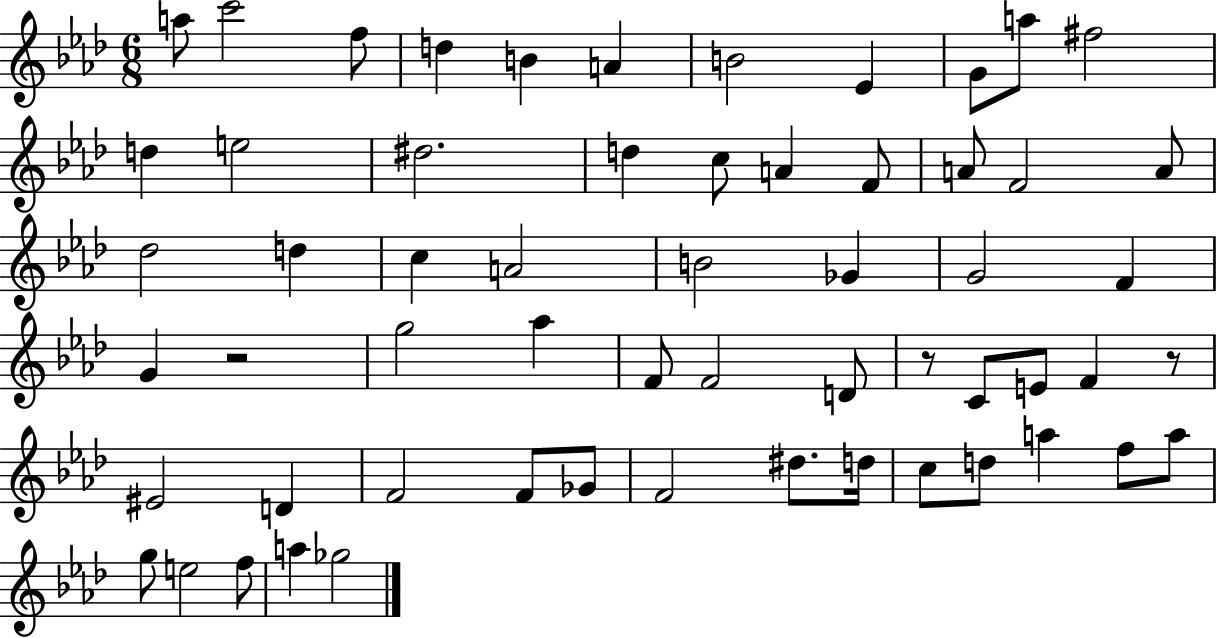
{
  \clef treble
  \numericTimeSignature
  \time 6/8
  \key aes \major
  a''8 c'''2 f''8 | d''4 b'4 a'4 | b'2 ees'4 | g'8 a''8 fis''2 | \break d''4 e''2 | dis''2. | d''4 c''8 a'4 f'8 | a'8 f'2 a'8 | \break des''2 d''4 | c''4 a'2 | b'2 ges'4 | g'2 f'4 | \break g'4 r2 | g''2 aes''4 | f'8 f'2 d'8 | r8 c'8 e'8 f'4 r8 | \break eis'2 d'4 | f'2 f'8 ges'8 | f'2 dis''8. d''16 | c''8 d''8 a''4 f''8 a''8 | \break g''8 e''2 f''8 | a''4 ges''2 | \bar "|."
}